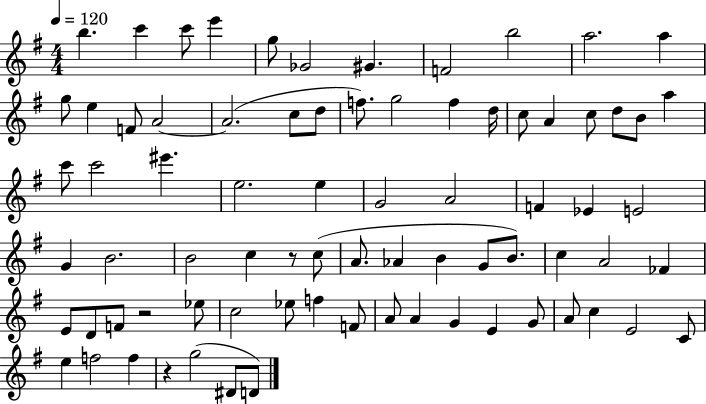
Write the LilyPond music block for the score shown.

{
  \clef treble
  \numericTimeSignature
  \time 4/4
  \key g \major
  \tempo 4 = 120
  b''4. c'''4 c'''8 e'''4 | g''8 ges'2 gis'4. | f'2 b''2 | a''2. a''4 | \break g''8 e''4 f'8 a'2~ | a'2.( c''8 d''8 | f''8.) g''2 f''4 d''16 | c''8 a'4 c''8 d''8 b'8 a''4 | \break c'''8 c'''2 eis'''4. | e''2. e''4 | g'2 a'2 | f'4 ees'4 e'2 | \break g'4 b'2. | b'2 c''4 r8 c''8( | a'8. aes'4 b'4 g'8 b'8.) | c''4 a'2 fes'4 | \break e'8 d'8 f'8 r2 ees''8 | c''2 ees''8 f''4 f'8 | a'8 a'4 g'4 e'4 g'8 | a'8 c''4 e'2 c'8 | \break e''4 f''2 f''4 | r4 g''2( dis'8 d'8) | \bar "|."
}